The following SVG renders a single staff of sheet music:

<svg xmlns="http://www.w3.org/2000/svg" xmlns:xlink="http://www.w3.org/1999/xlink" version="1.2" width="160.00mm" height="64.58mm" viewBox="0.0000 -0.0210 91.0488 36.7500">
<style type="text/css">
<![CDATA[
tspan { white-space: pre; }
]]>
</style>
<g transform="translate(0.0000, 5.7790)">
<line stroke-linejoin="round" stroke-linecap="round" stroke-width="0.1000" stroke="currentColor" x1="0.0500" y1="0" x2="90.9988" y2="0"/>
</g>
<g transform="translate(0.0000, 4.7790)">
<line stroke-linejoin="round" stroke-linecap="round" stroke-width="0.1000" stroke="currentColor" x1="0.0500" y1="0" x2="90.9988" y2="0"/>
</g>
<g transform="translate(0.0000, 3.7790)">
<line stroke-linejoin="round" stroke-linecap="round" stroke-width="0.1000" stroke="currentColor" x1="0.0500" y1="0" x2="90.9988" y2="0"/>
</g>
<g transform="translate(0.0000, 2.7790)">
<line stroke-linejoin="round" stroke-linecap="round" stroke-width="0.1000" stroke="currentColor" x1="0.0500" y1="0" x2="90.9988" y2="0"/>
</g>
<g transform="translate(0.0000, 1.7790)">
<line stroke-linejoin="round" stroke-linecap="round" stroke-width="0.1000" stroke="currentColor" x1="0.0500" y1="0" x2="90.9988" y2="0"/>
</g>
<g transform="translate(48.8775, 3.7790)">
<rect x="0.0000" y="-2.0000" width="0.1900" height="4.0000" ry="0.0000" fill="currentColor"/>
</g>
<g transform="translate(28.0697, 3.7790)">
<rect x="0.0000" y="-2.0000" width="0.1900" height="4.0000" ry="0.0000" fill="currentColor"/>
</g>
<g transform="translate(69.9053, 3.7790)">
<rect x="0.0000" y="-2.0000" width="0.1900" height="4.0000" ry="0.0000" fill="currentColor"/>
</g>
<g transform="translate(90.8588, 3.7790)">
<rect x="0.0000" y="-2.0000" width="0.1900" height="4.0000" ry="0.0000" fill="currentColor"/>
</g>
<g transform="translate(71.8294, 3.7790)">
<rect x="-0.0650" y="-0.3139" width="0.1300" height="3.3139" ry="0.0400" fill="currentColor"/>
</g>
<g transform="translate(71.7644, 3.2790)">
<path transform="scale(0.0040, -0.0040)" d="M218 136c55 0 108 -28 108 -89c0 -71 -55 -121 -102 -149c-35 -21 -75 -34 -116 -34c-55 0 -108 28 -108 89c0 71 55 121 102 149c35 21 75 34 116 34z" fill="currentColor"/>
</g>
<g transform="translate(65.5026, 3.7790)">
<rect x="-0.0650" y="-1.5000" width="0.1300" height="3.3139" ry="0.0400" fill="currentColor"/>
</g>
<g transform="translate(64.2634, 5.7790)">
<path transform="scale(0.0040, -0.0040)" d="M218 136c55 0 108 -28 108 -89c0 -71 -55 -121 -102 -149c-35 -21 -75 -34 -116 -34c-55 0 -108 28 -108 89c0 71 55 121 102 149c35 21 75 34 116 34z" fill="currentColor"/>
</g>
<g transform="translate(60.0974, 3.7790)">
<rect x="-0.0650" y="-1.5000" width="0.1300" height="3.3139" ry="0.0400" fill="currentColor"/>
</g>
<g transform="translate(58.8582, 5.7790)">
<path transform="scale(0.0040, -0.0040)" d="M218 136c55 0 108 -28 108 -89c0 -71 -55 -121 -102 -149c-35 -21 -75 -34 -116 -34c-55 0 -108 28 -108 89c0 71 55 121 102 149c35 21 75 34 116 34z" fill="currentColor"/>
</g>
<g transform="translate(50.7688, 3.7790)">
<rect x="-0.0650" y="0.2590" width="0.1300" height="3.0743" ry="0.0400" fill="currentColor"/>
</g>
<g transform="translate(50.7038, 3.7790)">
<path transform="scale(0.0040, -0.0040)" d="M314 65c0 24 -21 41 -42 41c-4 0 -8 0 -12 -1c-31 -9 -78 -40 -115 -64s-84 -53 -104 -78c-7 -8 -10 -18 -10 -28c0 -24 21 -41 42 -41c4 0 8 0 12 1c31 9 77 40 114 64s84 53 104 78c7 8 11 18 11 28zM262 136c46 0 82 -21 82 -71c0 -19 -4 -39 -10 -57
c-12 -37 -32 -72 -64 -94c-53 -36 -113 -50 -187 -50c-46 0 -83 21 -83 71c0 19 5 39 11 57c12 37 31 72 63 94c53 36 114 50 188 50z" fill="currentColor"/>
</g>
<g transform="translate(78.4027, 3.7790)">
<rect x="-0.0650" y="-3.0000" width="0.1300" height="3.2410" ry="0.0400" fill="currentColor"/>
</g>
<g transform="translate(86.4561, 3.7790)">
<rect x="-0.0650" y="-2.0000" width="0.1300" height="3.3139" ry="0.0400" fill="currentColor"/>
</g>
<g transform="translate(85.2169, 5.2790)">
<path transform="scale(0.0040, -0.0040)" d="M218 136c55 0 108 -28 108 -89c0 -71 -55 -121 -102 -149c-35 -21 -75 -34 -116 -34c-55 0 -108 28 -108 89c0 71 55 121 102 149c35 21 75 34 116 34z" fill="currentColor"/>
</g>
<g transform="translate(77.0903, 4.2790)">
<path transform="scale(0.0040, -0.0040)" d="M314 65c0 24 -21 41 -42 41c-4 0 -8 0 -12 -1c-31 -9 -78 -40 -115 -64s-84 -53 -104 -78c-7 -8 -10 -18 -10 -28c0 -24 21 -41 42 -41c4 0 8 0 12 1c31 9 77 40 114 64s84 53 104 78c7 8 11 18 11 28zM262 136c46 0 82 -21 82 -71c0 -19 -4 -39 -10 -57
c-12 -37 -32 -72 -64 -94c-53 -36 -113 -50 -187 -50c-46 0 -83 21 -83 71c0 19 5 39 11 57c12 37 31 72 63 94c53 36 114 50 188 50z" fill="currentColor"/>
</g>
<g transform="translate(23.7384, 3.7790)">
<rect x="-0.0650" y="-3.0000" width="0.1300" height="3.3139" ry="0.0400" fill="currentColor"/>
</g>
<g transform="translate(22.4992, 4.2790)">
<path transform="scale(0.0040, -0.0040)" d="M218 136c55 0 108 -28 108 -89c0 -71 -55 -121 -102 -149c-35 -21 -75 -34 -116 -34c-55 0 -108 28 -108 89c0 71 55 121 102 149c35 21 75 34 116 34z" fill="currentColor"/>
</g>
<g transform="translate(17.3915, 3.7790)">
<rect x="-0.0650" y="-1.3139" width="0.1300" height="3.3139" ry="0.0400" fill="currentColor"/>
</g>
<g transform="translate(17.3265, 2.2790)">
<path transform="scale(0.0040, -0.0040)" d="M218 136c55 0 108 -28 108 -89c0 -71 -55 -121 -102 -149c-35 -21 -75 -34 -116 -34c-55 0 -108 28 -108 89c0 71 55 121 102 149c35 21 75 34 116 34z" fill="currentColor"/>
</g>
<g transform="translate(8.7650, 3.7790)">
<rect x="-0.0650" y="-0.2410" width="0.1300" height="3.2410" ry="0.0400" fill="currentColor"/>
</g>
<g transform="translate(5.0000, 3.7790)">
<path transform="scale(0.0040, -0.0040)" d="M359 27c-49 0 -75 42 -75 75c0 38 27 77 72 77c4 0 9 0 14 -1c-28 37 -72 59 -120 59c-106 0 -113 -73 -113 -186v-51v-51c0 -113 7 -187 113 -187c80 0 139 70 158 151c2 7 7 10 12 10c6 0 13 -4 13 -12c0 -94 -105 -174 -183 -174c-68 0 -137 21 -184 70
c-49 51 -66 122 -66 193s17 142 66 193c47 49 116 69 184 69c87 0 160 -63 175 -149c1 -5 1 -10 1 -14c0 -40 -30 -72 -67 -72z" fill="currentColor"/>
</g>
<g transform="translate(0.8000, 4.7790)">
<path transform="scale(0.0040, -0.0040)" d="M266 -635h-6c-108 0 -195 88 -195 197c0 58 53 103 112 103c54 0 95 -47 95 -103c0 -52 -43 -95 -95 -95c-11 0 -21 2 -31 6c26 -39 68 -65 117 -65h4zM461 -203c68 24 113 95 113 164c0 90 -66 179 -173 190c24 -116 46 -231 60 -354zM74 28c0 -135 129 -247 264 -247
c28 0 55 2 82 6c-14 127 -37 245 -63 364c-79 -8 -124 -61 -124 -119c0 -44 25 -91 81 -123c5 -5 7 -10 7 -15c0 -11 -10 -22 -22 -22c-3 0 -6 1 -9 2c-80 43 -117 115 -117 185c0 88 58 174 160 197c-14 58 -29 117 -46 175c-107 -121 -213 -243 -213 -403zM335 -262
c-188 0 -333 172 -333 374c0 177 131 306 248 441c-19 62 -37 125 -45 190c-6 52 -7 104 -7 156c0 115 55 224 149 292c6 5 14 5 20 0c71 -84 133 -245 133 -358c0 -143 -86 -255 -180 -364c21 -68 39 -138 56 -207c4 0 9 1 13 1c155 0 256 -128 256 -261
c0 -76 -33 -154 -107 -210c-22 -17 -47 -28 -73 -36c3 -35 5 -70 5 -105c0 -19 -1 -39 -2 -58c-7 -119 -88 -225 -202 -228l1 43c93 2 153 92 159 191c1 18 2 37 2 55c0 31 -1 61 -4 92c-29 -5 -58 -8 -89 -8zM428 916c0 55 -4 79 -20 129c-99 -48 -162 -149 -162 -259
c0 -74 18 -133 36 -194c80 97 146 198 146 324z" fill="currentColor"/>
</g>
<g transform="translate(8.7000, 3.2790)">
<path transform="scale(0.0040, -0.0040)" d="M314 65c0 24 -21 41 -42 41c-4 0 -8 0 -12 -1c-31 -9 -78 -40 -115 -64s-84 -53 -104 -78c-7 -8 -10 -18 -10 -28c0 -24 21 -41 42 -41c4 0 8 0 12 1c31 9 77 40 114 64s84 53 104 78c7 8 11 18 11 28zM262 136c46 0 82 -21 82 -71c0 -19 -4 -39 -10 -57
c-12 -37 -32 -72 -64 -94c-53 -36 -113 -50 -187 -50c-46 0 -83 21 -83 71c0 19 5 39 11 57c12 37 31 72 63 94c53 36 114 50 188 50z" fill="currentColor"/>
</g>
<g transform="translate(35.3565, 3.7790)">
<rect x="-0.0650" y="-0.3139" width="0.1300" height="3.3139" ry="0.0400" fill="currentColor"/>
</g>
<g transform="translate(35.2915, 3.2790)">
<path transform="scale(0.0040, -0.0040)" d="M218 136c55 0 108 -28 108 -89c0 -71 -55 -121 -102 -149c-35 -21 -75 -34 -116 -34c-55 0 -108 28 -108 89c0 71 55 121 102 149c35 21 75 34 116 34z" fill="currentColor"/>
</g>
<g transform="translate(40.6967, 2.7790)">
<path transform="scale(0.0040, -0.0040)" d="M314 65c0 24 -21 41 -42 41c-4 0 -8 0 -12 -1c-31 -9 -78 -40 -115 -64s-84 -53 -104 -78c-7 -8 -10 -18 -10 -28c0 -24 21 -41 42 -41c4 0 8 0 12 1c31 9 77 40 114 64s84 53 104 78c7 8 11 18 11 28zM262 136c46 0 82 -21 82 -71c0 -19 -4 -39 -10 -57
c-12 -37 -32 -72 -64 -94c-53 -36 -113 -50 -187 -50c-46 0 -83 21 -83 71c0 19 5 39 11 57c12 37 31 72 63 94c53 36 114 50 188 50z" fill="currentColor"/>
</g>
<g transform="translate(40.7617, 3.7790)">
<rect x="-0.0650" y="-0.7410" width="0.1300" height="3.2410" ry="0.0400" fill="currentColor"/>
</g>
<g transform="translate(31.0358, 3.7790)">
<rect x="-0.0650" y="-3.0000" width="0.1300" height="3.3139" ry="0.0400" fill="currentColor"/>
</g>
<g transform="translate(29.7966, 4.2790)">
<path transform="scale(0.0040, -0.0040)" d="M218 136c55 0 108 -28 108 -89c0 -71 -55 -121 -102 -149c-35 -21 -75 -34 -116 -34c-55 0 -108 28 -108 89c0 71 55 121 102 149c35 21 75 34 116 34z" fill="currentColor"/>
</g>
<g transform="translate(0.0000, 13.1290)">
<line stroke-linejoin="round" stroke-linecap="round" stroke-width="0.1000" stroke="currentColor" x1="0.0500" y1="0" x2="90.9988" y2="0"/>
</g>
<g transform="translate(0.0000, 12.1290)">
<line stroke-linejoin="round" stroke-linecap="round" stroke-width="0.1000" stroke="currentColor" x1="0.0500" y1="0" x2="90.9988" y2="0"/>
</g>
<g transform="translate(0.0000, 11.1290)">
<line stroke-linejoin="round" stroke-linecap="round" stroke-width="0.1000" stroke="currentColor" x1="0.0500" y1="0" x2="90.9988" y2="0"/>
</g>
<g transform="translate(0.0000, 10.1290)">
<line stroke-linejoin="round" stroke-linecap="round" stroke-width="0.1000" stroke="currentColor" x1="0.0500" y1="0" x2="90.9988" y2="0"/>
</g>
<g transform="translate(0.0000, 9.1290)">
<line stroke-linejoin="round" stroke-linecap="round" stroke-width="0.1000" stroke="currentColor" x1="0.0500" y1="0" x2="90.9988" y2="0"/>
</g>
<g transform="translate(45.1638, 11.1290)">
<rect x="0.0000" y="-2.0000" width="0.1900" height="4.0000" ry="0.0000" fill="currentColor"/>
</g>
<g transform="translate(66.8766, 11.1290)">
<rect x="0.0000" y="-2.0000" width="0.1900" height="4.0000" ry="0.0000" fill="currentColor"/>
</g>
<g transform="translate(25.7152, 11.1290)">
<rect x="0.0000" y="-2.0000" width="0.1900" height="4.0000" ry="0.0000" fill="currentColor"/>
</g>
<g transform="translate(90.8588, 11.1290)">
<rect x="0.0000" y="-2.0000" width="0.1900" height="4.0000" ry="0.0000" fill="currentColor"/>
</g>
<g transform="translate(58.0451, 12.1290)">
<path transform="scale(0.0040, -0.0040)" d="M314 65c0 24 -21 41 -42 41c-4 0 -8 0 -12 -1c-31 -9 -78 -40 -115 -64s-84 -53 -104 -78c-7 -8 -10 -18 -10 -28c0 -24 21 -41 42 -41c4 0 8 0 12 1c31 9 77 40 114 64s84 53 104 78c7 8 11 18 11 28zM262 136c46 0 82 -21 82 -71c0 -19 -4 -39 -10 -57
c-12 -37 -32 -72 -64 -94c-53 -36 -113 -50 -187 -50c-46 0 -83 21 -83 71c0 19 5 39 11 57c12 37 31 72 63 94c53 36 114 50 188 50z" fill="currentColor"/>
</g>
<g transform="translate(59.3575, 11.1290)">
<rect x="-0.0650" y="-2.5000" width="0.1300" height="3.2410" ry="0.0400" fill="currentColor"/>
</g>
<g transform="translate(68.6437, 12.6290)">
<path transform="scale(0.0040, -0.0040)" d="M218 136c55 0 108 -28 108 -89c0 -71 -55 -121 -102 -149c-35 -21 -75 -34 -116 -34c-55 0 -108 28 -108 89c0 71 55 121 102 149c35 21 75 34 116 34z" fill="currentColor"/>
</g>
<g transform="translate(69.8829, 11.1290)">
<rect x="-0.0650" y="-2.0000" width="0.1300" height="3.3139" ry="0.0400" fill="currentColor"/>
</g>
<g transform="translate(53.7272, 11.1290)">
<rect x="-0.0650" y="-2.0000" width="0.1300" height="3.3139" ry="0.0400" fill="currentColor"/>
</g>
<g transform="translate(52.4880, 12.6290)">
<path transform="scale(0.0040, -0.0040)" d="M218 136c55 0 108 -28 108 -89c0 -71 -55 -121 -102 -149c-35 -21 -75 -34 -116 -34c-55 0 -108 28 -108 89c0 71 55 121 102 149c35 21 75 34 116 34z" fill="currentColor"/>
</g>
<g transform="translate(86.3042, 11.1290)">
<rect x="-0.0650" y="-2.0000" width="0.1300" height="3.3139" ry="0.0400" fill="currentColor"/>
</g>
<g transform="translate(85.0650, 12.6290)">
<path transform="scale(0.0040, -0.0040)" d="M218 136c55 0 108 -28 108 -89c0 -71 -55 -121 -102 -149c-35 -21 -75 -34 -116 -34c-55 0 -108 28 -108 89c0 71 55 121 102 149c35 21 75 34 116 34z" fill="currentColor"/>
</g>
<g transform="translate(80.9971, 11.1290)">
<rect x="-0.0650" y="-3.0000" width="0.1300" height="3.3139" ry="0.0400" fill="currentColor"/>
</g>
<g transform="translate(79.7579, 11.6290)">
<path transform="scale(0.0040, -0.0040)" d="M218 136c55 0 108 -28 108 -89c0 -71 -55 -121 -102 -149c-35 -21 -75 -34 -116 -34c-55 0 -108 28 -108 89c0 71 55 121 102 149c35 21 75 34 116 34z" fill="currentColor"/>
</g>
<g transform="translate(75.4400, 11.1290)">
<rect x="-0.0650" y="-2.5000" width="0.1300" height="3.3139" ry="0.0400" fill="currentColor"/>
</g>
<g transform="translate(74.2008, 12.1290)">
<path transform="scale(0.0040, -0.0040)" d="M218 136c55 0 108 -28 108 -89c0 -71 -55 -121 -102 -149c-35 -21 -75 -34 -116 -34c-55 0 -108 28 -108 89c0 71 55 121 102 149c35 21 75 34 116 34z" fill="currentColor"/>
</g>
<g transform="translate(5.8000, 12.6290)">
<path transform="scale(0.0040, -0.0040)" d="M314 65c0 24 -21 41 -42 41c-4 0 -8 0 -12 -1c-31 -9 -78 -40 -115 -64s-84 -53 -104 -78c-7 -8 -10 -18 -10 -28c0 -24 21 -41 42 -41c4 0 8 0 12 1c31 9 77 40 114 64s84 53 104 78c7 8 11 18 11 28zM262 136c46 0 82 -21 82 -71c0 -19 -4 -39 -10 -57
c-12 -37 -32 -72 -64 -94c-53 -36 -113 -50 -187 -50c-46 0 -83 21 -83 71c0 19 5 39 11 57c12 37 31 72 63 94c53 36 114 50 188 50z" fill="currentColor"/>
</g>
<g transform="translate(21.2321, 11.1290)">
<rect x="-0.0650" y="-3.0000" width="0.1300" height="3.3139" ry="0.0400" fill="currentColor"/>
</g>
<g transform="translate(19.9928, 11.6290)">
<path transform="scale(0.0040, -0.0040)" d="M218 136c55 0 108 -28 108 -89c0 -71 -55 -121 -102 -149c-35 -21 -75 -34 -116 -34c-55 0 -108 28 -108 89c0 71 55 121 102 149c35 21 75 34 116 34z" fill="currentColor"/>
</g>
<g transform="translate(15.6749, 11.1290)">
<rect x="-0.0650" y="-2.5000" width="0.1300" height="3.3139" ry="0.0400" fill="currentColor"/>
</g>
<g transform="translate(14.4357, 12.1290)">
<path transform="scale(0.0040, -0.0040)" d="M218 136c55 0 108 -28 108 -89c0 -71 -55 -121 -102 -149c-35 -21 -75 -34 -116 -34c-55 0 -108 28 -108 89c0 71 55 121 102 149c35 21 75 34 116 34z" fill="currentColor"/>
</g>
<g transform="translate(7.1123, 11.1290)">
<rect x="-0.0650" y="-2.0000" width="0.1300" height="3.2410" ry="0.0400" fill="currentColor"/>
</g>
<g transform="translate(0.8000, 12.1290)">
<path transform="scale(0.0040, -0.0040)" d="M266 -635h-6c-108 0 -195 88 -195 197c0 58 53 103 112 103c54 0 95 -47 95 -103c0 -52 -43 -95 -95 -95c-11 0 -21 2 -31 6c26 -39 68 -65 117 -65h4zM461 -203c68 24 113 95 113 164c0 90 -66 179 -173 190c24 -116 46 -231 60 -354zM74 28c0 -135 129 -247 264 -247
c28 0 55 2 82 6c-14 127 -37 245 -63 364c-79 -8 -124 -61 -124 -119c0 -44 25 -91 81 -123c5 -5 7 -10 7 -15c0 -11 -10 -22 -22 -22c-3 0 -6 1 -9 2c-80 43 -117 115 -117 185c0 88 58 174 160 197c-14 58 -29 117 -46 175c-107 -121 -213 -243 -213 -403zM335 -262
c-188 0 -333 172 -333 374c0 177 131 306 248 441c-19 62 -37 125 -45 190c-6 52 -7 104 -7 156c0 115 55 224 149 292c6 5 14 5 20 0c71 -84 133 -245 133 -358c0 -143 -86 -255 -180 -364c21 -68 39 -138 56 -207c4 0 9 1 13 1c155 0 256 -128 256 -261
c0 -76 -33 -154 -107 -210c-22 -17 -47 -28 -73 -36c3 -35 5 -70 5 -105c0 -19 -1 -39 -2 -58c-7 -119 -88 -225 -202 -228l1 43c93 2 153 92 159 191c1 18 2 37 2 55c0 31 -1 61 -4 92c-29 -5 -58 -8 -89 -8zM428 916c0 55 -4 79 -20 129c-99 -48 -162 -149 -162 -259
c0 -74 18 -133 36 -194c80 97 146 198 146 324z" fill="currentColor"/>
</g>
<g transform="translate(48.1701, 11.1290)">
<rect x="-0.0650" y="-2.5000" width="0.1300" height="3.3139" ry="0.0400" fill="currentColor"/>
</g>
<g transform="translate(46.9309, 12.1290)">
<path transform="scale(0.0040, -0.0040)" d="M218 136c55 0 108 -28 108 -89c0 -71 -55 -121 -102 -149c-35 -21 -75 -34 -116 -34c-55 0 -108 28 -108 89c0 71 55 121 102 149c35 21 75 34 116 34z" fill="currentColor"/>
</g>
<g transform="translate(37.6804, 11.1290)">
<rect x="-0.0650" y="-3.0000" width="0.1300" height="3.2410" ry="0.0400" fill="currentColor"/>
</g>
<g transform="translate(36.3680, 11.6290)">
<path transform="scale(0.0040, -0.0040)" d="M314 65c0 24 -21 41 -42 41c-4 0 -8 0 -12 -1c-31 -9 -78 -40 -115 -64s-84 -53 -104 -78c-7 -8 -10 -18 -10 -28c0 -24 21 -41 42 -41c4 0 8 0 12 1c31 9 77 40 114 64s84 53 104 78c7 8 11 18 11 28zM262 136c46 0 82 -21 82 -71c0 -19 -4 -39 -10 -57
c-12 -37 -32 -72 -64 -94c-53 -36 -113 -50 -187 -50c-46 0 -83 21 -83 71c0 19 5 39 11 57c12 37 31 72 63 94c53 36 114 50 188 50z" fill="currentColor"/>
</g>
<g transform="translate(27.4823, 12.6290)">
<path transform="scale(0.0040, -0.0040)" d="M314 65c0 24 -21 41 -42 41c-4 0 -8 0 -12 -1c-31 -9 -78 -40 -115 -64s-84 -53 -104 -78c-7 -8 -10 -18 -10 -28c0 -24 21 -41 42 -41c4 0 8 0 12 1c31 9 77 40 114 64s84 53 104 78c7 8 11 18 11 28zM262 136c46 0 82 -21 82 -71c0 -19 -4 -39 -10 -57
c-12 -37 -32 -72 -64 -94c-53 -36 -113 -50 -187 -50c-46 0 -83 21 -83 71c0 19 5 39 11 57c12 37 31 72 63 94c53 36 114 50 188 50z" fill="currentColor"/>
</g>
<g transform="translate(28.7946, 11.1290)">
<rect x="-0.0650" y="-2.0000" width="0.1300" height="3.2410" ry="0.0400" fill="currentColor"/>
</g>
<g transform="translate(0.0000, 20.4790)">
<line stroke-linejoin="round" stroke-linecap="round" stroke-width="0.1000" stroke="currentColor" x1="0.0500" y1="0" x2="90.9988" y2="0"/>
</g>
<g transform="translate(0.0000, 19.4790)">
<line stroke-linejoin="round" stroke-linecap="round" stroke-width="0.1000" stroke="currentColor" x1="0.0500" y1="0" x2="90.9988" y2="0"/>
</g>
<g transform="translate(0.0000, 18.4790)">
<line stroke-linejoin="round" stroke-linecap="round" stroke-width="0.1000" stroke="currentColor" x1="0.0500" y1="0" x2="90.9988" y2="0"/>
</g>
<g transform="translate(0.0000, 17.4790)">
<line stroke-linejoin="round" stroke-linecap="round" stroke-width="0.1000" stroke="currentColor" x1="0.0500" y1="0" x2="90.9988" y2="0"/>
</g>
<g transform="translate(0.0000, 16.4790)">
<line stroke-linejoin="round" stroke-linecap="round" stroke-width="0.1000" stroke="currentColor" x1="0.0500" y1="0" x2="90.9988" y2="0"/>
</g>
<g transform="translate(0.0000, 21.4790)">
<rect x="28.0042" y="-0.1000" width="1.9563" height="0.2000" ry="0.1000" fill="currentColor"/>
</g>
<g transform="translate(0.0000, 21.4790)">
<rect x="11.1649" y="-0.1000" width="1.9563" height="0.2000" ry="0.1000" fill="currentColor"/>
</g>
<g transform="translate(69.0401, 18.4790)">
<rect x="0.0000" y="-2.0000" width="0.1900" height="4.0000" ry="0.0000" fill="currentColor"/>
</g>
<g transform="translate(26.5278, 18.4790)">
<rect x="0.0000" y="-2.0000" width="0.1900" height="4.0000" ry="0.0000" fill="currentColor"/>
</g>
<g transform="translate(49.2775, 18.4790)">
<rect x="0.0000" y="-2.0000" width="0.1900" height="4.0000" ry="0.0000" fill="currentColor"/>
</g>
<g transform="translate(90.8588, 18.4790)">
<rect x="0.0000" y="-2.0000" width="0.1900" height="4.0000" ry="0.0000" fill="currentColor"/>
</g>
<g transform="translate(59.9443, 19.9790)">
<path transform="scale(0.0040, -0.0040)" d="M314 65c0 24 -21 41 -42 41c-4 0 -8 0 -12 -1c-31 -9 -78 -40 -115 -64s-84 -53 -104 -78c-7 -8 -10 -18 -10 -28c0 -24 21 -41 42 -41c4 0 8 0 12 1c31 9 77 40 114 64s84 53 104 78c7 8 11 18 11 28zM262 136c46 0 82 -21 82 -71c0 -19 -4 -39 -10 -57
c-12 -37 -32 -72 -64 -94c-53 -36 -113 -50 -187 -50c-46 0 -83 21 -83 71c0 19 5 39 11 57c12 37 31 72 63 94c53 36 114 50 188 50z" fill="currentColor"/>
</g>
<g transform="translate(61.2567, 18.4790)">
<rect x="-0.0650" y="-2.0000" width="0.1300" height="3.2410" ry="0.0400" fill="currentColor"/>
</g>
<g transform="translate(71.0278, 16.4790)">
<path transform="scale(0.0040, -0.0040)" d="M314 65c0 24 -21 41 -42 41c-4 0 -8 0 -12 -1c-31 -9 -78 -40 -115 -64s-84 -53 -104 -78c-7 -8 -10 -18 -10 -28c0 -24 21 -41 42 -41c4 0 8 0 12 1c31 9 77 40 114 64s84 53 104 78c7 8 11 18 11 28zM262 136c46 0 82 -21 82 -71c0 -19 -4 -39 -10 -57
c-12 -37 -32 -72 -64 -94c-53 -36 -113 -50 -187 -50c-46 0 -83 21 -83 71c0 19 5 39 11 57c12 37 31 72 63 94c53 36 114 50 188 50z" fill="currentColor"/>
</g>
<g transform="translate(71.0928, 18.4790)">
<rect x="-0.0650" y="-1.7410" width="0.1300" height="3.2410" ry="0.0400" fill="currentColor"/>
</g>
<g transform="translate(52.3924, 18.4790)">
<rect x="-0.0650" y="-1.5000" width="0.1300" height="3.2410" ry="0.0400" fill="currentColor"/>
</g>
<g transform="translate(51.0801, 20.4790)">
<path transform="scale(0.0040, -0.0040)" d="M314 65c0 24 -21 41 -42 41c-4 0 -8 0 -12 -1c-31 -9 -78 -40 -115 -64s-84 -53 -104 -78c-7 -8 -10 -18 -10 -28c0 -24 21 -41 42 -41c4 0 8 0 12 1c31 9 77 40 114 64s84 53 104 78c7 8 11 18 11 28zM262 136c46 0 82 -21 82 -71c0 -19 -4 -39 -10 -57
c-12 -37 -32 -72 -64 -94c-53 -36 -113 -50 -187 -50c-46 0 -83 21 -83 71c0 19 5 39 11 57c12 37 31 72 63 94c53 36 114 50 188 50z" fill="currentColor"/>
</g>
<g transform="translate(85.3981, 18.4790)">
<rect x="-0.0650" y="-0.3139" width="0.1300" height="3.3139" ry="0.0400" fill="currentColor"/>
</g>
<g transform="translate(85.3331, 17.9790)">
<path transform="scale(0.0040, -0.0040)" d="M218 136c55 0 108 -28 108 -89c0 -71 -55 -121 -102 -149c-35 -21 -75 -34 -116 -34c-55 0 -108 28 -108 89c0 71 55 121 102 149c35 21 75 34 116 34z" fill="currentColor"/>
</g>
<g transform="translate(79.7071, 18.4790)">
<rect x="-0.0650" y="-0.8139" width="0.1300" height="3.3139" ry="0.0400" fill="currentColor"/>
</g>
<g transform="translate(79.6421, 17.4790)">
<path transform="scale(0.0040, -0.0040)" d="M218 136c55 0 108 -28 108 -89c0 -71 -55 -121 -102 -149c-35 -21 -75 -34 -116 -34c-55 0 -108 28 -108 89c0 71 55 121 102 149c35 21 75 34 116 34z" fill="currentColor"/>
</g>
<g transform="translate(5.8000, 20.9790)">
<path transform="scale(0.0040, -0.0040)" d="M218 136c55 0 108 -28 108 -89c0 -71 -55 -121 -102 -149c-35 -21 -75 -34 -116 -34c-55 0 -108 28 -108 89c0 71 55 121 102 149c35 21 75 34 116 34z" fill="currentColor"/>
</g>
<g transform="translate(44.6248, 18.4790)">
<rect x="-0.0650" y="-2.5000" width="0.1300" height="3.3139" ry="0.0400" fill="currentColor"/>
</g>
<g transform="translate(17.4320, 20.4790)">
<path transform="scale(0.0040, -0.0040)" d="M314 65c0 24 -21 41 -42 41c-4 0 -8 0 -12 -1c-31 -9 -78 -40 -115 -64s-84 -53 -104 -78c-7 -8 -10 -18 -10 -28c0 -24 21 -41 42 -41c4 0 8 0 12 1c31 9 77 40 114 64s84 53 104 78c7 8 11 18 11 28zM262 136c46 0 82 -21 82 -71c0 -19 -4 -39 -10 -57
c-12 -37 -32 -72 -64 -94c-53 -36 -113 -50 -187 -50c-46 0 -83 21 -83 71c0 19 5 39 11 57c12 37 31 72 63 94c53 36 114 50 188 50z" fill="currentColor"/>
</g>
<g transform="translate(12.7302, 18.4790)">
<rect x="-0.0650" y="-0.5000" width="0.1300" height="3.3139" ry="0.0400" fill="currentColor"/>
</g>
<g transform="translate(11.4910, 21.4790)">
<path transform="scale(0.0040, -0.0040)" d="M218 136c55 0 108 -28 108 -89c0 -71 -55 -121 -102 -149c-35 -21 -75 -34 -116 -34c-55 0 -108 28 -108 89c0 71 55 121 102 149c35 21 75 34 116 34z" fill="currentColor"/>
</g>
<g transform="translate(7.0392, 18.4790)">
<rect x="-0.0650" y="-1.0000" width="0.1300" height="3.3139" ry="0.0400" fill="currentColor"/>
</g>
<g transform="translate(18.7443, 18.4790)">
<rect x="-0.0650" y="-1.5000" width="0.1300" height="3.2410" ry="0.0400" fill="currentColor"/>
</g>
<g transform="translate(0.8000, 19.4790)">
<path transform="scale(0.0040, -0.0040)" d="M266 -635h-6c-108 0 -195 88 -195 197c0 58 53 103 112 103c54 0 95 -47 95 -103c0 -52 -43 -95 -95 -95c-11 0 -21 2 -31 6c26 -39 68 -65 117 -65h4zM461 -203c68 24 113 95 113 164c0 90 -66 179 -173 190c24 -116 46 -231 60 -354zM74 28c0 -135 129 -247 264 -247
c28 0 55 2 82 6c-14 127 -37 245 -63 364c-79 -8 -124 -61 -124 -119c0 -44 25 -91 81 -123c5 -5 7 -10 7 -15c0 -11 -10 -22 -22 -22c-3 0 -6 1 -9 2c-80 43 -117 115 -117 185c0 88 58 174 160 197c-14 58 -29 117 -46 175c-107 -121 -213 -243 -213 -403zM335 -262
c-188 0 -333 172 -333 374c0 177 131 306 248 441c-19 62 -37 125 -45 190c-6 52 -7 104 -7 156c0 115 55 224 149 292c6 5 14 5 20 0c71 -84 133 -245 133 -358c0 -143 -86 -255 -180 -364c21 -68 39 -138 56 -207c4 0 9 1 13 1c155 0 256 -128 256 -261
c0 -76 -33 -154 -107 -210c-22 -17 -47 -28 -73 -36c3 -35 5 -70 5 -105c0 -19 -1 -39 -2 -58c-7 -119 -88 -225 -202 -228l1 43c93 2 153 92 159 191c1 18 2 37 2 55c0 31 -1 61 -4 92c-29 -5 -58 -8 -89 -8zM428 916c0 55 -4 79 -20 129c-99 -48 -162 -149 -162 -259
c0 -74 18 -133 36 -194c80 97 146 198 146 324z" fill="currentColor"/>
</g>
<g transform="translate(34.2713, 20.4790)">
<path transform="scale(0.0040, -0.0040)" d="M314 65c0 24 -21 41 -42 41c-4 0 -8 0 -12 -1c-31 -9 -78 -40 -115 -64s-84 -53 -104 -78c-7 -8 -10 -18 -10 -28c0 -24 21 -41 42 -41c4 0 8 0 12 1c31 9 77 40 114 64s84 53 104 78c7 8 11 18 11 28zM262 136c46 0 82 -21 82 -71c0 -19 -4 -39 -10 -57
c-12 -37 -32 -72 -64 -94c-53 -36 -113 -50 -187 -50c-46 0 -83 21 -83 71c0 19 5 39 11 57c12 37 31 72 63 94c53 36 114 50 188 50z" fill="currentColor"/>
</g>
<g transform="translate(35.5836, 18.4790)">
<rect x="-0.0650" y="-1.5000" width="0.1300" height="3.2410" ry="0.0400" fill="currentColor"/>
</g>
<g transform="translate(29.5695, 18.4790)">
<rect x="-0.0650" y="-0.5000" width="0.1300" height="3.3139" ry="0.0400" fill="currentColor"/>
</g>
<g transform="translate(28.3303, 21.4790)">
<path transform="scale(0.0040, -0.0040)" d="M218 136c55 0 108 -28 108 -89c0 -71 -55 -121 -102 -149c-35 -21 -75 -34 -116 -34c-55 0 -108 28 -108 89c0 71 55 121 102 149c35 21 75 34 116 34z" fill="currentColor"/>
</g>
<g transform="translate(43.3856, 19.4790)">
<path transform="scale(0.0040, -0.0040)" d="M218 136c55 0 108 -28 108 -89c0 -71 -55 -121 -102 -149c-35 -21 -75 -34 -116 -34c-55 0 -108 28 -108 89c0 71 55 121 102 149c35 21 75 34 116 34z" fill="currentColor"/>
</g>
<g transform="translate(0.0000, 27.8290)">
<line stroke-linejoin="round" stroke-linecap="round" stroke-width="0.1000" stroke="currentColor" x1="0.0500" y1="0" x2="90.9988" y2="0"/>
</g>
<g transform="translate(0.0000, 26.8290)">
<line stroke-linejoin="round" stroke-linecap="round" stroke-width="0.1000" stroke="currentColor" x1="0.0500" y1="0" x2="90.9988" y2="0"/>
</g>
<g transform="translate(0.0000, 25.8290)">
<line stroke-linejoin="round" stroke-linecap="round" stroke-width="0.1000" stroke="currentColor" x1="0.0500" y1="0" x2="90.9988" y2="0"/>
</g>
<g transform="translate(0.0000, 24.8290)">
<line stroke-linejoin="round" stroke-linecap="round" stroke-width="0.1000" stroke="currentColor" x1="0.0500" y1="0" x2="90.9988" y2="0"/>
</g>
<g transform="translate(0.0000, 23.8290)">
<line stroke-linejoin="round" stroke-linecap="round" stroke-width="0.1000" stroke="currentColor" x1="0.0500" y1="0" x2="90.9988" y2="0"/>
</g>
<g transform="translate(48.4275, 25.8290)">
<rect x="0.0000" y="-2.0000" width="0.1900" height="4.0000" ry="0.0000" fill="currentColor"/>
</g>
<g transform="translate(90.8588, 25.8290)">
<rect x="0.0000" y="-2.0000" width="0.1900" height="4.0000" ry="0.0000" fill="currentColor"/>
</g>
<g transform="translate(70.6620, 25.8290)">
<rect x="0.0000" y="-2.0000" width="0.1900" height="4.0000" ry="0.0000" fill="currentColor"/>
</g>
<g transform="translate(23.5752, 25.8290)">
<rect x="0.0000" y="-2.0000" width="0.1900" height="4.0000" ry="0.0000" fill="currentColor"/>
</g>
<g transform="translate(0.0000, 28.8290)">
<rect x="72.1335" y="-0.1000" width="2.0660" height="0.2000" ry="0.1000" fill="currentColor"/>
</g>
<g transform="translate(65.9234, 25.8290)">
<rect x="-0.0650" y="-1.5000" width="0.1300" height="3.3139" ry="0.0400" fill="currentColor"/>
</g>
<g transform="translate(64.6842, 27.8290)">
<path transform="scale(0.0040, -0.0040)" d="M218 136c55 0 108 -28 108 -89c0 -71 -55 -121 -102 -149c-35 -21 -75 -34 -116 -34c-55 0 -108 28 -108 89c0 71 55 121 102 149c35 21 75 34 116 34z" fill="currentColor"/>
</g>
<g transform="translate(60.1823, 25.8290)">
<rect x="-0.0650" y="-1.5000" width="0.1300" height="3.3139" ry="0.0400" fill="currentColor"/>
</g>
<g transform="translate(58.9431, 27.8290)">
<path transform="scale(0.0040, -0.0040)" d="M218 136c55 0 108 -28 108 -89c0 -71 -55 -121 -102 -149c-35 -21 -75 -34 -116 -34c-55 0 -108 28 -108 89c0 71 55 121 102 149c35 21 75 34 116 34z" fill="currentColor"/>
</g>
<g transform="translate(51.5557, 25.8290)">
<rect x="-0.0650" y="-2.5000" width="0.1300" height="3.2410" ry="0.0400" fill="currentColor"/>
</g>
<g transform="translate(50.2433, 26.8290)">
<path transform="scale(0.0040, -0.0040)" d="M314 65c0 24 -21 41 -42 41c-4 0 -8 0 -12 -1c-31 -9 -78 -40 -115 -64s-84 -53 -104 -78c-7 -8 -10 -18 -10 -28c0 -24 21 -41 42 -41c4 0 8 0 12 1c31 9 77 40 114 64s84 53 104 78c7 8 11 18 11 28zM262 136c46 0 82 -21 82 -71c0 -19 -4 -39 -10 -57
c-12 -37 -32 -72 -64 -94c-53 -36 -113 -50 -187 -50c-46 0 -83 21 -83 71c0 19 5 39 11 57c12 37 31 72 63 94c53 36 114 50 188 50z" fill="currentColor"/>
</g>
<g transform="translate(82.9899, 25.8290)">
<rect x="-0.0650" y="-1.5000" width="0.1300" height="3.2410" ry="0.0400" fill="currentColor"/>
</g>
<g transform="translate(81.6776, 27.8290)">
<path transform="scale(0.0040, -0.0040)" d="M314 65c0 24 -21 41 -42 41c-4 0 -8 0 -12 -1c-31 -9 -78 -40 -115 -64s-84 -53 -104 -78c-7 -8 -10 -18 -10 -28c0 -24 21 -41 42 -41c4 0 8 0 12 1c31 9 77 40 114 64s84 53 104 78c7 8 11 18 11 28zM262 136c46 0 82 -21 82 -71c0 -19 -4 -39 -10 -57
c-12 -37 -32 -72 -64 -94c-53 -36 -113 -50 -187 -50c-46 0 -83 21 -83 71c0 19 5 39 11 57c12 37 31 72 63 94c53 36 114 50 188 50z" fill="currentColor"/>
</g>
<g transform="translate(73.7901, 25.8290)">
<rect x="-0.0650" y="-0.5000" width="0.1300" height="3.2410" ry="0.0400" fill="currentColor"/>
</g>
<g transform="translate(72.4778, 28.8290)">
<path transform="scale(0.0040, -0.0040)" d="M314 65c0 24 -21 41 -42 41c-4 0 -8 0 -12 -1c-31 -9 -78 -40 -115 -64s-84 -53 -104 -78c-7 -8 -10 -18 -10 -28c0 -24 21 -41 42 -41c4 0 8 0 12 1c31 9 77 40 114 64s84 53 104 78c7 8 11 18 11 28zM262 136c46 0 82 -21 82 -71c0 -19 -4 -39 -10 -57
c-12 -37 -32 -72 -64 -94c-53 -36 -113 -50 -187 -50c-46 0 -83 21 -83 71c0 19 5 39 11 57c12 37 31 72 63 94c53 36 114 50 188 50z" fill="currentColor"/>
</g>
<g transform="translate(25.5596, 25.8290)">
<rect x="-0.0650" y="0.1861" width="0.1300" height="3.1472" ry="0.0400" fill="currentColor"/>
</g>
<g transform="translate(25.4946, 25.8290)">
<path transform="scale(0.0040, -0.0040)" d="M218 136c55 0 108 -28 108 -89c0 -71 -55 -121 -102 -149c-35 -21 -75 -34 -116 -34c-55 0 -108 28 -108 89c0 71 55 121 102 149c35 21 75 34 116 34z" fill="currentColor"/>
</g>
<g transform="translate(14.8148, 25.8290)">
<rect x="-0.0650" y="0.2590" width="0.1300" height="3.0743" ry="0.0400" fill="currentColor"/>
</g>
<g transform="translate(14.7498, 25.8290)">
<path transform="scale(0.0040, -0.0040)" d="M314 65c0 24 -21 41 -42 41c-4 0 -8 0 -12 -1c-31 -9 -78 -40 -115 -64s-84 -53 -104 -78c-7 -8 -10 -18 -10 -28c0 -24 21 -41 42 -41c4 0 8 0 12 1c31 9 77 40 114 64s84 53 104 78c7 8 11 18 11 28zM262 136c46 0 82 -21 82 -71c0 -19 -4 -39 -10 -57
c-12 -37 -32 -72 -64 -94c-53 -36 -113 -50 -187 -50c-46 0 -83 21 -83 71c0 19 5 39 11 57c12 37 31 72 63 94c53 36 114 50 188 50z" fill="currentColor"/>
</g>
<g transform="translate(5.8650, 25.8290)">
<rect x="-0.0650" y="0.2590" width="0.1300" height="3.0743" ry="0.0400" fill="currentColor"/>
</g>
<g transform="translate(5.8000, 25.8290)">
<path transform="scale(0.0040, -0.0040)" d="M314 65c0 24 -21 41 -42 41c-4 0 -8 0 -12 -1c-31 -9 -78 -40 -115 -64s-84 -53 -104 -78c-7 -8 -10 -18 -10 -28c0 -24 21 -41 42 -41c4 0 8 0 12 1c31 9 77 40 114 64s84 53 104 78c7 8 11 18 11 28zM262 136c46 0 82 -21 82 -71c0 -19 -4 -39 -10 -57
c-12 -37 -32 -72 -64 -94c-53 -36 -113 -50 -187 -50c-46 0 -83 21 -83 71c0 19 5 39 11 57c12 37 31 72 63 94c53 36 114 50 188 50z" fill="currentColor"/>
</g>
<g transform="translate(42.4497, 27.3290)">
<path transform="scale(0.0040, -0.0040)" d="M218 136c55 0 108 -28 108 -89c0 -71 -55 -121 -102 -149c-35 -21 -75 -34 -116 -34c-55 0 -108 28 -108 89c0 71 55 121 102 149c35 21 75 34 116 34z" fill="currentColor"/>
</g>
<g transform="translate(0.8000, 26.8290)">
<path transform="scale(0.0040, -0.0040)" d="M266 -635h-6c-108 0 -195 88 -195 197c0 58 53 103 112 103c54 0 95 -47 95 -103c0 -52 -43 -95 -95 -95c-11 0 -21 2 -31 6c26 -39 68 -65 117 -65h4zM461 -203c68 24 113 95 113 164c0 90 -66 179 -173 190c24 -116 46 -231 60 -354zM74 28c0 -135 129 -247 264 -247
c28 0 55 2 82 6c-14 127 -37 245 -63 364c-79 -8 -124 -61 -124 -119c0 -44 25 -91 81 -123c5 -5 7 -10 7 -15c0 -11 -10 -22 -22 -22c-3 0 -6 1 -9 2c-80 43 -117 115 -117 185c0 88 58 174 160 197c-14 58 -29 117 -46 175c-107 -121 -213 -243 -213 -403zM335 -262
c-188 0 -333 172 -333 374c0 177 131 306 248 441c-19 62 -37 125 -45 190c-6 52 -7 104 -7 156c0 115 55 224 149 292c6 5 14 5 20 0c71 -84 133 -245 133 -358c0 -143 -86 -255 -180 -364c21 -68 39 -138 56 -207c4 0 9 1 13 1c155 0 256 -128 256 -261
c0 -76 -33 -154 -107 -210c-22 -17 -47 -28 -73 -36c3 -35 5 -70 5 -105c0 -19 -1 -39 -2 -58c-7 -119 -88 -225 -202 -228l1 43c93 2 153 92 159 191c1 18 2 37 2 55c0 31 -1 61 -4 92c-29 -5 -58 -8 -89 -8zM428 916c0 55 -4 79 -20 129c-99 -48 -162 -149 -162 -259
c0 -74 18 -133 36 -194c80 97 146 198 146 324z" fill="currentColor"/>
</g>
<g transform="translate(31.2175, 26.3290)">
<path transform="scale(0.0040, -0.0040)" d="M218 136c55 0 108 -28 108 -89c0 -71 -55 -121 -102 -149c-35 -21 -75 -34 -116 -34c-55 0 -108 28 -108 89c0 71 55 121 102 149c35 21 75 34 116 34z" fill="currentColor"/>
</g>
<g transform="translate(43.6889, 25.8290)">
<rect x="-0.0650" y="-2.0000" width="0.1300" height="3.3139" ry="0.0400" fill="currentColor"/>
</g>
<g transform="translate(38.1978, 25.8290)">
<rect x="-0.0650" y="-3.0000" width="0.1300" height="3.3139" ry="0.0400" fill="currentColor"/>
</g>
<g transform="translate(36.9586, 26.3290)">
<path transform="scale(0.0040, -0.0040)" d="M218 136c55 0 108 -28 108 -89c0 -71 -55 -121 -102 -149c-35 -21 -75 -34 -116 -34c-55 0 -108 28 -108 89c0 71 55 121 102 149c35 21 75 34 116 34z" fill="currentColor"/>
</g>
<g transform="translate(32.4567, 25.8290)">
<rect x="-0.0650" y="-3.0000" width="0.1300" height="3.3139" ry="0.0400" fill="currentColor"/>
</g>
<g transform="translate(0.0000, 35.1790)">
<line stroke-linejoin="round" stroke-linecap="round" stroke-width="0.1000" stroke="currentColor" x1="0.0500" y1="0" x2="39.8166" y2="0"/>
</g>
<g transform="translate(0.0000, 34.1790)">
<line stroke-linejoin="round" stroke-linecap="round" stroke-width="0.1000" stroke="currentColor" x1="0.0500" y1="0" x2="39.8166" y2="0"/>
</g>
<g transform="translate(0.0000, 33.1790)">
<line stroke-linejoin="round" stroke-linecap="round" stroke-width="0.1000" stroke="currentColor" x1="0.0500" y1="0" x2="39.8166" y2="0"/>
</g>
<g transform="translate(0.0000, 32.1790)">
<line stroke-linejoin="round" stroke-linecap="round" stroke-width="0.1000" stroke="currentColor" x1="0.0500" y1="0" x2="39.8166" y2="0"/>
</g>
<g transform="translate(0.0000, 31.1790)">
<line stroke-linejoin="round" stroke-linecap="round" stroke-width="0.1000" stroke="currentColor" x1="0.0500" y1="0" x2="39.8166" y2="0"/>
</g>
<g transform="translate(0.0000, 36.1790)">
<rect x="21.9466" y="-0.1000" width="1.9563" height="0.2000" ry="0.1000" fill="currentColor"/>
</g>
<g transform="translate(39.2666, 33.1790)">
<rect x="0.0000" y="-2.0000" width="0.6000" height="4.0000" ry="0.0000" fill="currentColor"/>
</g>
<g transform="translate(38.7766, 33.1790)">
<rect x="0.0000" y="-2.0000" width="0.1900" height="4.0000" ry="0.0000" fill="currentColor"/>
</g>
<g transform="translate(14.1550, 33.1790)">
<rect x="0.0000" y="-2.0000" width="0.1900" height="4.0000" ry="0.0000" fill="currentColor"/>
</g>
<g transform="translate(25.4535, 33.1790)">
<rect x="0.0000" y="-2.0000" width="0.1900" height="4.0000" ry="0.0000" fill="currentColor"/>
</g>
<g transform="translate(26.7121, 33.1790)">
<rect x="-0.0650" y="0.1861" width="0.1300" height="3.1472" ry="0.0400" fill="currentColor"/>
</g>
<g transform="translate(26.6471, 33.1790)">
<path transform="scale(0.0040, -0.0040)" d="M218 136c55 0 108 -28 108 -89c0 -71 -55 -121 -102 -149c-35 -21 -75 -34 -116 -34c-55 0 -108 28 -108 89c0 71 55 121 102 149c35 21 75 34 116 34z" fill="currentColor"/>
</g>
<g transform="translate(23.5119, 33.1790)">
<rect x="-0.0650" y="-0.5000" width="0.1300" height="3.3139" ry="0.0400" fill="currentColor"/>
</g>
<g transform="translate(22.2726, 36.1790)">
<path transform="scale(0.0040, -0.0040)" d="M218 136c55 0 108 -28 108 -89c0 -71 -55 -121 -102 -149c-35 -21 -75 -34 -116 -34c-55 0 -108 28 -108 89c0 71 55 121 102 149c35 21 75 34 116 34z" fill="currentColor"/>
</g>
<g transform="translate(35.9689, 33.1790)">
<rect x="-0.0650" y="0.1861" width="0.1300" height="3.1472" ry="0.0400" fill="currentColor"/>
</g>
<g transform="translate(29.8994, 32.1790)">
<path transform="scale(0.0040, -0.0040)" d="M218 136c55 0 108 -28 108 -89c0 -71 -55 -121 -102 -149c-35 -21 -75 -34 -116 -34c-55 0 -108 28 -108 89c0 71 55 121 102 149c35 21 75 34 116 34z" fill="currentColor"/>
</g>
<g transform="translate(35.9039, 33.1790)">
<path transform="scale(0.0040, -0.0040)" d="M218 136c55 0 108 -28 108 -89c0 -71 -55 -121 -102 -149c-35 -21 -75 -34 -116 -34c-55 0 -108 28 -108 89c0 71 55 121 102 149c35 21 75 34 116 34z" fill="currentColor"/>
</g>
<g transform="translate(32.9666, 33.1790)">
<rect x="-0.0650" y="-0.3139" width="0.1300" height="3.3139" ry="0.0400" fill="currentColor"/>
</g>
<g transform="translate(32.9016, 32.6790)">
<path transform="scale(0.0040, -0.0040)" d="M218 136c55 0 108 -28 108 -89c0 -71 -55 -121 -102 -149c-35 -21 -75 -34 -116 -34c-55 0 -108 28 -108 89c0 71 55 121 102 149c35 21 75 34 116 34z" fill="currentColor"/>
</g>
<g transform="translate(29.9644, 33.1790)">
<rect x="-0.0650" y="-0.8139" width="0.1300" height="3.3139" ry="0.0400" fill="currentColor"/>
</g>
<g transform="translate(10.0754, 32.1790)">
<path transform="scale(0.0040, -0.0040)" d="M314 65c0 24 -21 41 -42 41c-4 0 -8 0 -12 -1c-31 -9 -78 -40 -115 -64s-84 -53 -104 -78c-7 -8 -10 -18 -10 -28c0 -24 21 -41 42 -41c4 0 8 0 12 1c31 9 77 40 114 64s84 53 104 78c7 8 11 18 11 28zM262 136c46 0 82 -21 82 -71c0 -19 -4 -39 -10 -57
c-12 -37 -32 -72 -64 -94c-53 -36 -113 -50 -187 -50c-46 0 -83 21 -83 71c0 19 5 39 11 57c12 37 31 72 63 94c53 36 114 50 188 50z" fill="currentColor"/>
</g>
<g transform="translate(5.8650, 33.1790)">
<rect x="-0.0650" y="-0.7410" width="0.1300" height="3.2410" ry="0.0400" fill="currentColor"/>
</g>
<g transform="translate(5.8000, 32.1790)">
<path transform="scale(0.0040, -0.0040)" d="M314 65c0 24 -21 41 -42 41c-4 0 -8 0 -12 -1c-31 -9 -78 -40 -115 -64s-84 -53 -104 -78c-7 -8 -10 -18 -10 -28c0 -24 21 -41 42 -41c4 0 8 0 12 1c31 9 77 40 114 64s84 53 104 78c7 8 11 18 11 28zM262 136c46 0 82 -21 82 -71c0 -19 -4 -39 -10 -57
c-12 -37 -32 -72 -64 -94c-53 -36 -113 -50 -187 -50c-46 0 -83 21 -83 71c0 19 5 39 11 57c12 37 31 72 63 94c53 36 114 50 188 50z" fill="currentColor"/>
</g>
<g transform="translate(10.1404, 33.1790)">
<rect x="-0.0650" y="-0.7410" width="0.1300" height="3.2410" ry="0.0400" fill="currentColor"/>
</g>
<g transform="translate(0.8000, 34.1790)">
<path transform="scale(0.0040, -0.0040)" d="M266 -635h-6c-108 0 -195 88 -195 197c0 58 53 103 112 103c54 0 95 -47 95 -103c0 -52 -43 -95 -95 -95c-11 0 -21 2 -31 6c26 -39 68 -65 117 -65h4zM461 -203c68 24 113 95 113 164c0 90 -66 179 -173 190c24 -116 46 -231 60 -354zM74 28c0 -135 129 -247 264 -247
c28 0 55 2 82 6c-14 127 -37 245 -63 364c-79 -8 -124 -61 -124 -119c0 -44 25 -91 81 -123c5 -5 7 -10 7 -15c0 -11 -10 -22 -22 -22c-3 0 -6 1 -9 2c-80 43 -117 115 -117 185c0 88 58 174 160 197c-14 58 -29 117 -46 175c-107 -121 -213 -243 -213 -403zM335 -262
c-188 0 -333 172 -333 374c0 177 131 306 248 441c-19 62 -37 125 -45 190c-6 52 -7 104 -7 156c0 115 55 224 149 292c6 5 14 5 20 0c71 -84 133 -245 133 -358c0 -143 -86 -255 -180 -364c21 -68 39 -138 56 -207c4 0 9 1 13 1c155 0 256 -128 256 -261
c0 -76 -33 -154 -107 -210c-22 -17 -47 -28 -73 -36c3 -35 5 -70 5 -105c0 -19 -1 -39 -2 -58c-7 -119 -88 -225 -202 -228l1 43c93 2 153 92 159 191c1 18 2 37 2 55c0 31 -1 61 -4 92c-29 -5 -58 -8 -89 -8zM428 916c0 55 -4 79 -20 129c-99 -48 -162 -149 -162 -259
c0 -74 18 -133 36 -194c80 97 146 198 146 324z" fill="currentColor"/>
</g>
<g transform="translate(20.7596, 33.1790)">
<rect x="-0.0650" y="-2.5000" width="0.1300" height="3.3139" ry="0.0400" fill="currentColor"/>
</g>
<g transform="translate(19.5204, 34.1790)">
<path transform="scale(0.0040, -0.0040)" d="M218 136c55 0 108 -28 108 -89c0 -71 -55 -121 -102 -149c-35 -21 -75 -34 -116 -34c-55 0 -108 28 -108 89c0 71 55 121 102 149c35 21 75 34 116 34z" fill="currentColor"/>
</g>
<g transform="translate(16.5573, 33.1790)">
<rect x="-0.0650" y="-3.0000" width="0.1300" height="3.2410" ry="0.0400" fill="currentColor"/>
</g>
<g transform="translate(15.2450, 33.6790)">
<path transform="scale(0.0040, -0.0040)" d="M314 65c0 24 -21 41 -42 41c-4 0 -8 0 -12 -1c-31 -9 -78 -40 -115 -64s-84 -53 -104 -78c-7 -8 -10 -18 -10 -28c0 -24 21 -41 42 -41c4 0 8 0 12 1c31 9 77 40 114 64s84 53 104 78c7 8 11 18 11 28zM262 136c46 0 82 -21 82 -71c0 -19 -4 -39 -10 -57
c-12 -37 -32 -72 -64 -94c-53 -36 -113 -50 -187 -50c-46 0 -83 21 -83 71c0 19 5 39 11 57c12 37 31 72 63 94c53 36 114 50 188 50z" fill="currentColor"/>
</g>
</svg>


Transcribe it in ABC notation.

X:1
T:
M:C
L:1/8
K:C
c4 e2 A2 | A2 c2 d4 | B4 E2 E2 | c2 A4 F2 |
F4 G2 A2 | F4 A4 | G2 F2 G4 | F2 G2 A2 F2 |
D2 C2 E4 | C2 E4 G2 | E4 F4 | f4 d2 c2 |
B4 B4 | B2 A2 A2 F2 | G4 E2 E2 | C4 E4 |
d4 d4 | A4 G2 C2 | B2 d2 c2 B2 |]